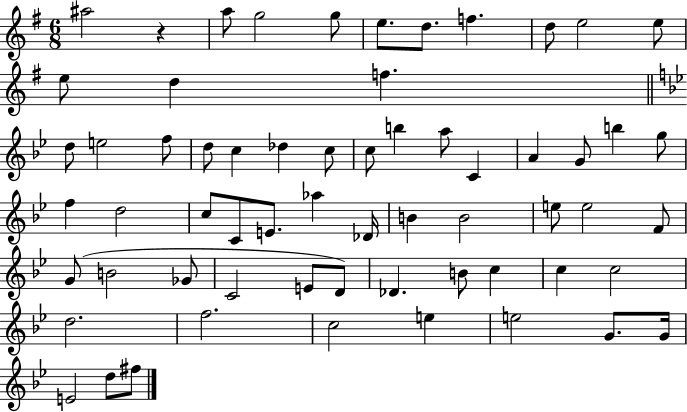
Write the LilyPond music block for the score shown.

{
  \clef treble
  \numericTimeSignature
  \time 6/8
  \key g \major
  ais''2 r4 | a''8 g''2 g''8 | e''8. d''8. f''4. | d''8 e''2 e''8 | \break e''8 d''4 f''4. | \bar "||" \break \key bes \major d''8 e''2 f''8 | d''8 c''4 des''4 c''8 | c''8 b''4 a''8 c'4 | a'4 g'8 b''4 g''8 | \break f''4 d''2 | c''8 c'8 e'8. aes''4 des'16 | b'4 b'2 | e''8 e''2 f'8 | \break g'8( b'2 ges'8 | c'2 e'8 d'8) | des'4. b'8 c''4 | c''4 c''2 | \break d''2. | f''2. | c''2 e''4 | e''2 g'8. g'16 | \break e'2 d''8 fis''8 | \bar "|."
}